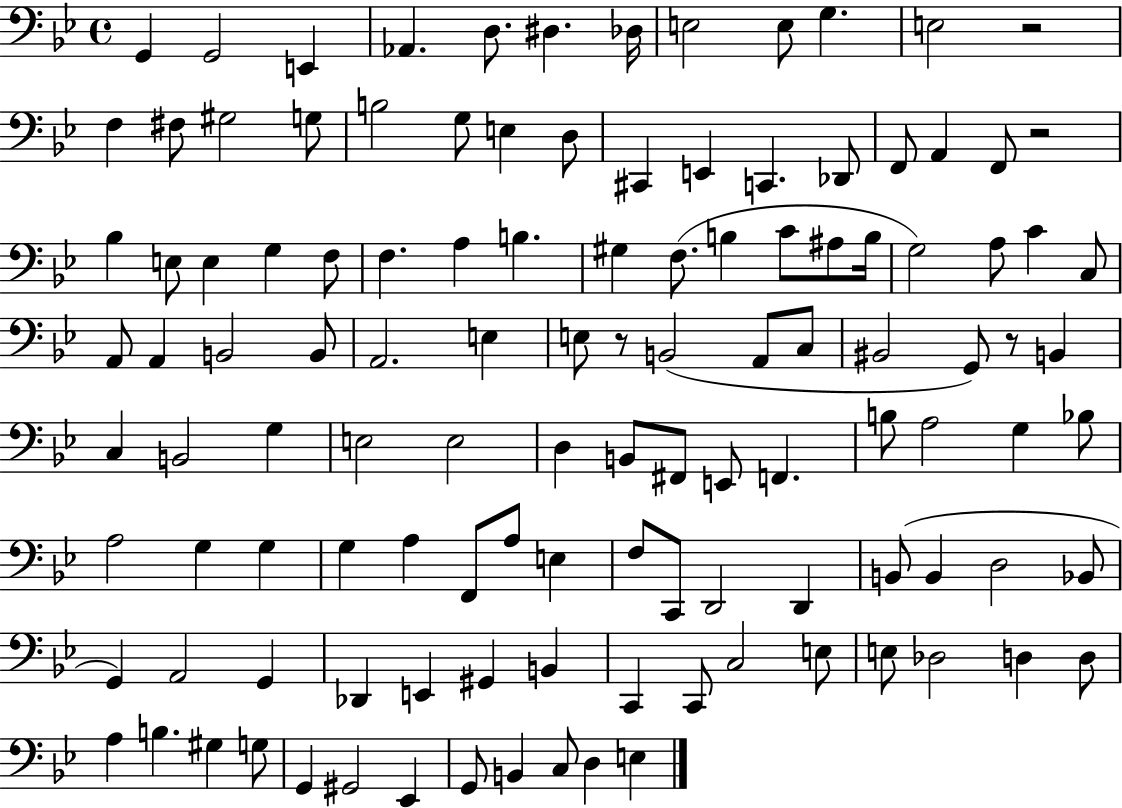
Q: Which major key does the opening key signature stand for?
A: Bb major